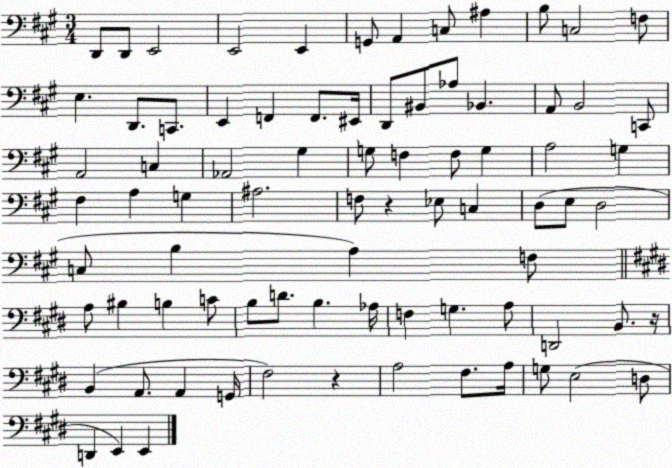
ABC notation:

X:1
T:
M:3/4
L:1/8
K:A clef=bass
D,, D,, E,,4 | E,,4 E,,2 | =G,, A,,2 =C, ^A,2 | B, =C,4 =F, |
E,3 D,,3/2 =C,,3/2 | E,,2 =F,,2 =F,,3/2 ^E,,/2 | D,, ^B,, _A, _B,,3 | A,, B,,4 =C,, |
A,,4 =C,2 | _A,,4 G,2 | =G, =F,2 =F, =G,2 | A,4 =G,2 |
F,2 A,2 =G,2 | ^A,6 | =F, z2 _E, =C,2 | (D, E, D,4 |
=C, B,2 A,2) =F, ||
K:E clef=bass
A, ^B,2 =B,2 =C | B, =D3/2 B,3 _A,/2 | =F,2 =G,3 A, | =D,,4 B,,3/2 z/2 |
(B,,2 A,,3/2 A,,2 =G,,/2 | F,4) z2 | A,4 F,3/2 A,/2 | =G, (E,4 =D, |
=D,,2 E,,2) E,,2 |]